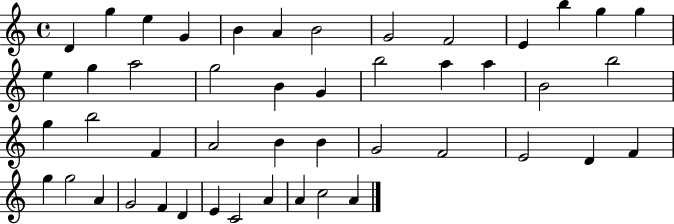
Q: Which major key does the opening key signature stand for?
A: C major